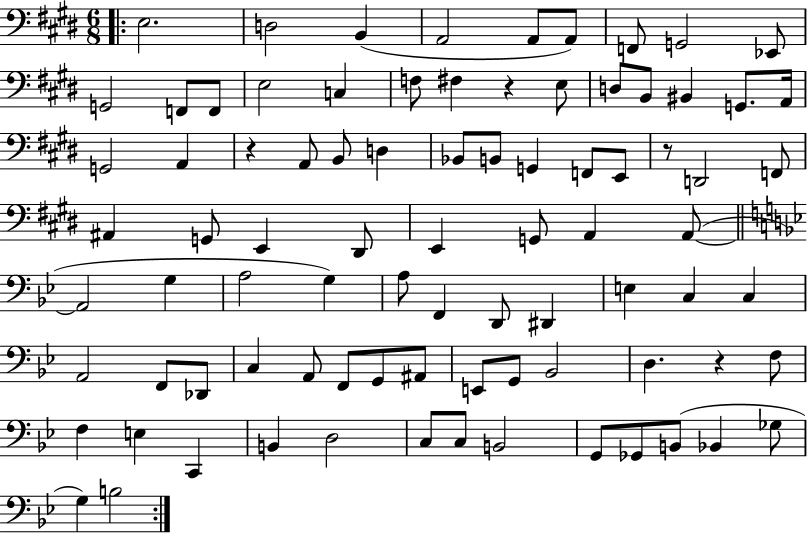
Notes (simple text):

E3/h. D3/h B2/q A2/h A2/e A2/e F2/e G2/h Eb2/e G2/h F2/e F2/e E3/h C3/q F3/e F#3/q R/q E3/e D3/e B2/e B#2/q G2/e. A2/s G2/h A2/q R/q A2/e B2/e D3/q Bb2/e B2/e G2/q F2/e E2/e R/e D2/h F2/e A#2/q G2/e E2/q D#2/e E2/q G2/e A2/q A2/e A2/h G3/q A3/h G3/q A3/e F2/q D2/e D#2/q E3/q C3/q C3/q A2/h F2/e Db2/e C3/q A2/e F2/e G2/e A#2/e E2/e G2/e Bb2/h D3/q. R/q F3/e F3/q E3/q C2/q B2/q D3/h C3/e C3/e B2/h G2/e Gb2/e B2/e Bb2/q Gb3/e G3/q B3/h